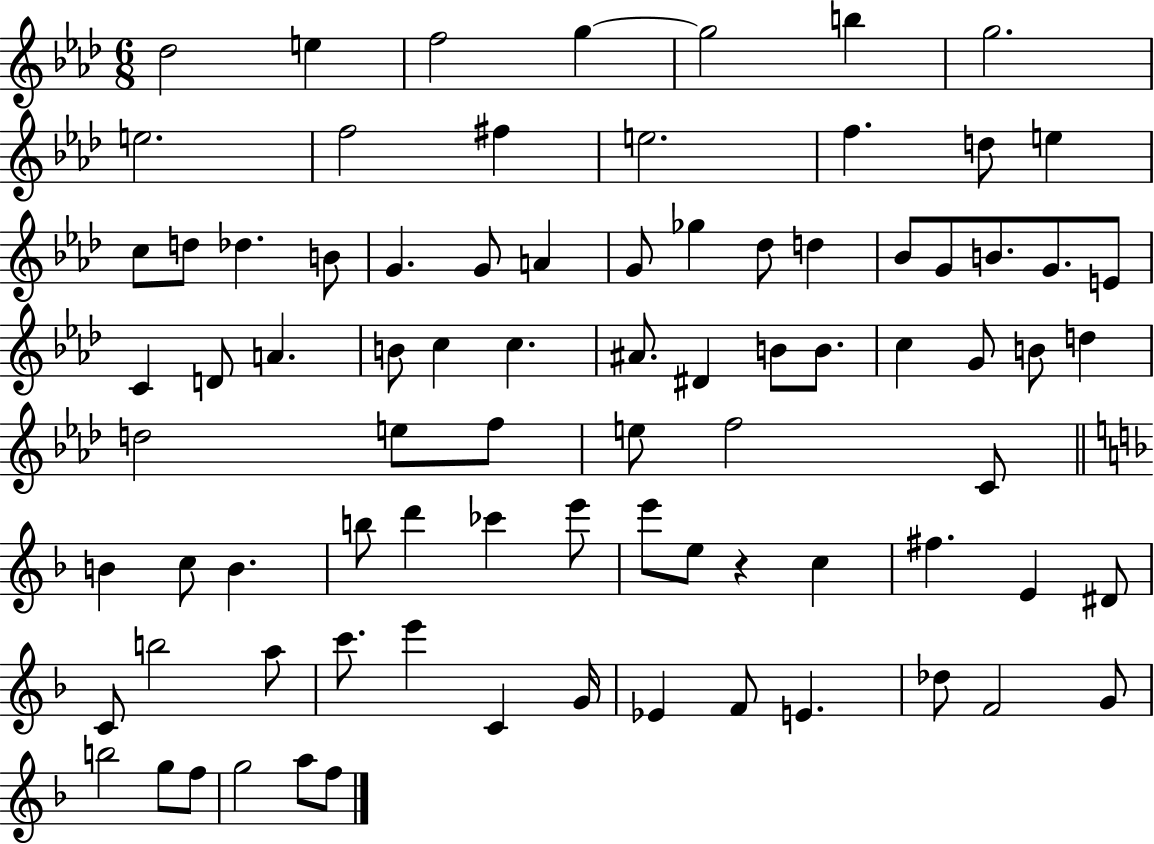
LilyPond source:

{
  \clef treble
  \numericTimeSignature
  \time 6/8
  \key aes \major
  des''2 e''4 | f''2 g''4~ | g''2 b''4 | g''2. | \break e''2. | f''2 fis''4 | e''2. | f''4. d''8 e''4 | \break c''8 d''8 des''4. b'8 | g'4. g'8 a'4 | g'8 ges''4 des''8 d''4 | bes'8 g'8 b'8. g'8. e'8 | \break c'4 d'8 a'4. | b'8 c''4 c''4. | ais'8. dis'4 b'8 b'8. | c''4 g'8 b'8 d''4 | \break d''2 e''8 f''8 | e''8 f''2 c'8 | \bar "||" \break \key f \major b'4 c''8 b'4. | b''8 d'''4 ces'''4 e'''8 | e'''8 e''8 r4 c''4 | fis''4. e'4 dis'8 | \break c'8 b''2 a''8 | c'''8. e'''4 c'4 g'16 | ees'4 f'8 e'4. | des''8 f'2 g'8 | \break b''2 g''8 f''8 | g''2 a''8 f''8 | \bar "|."
}